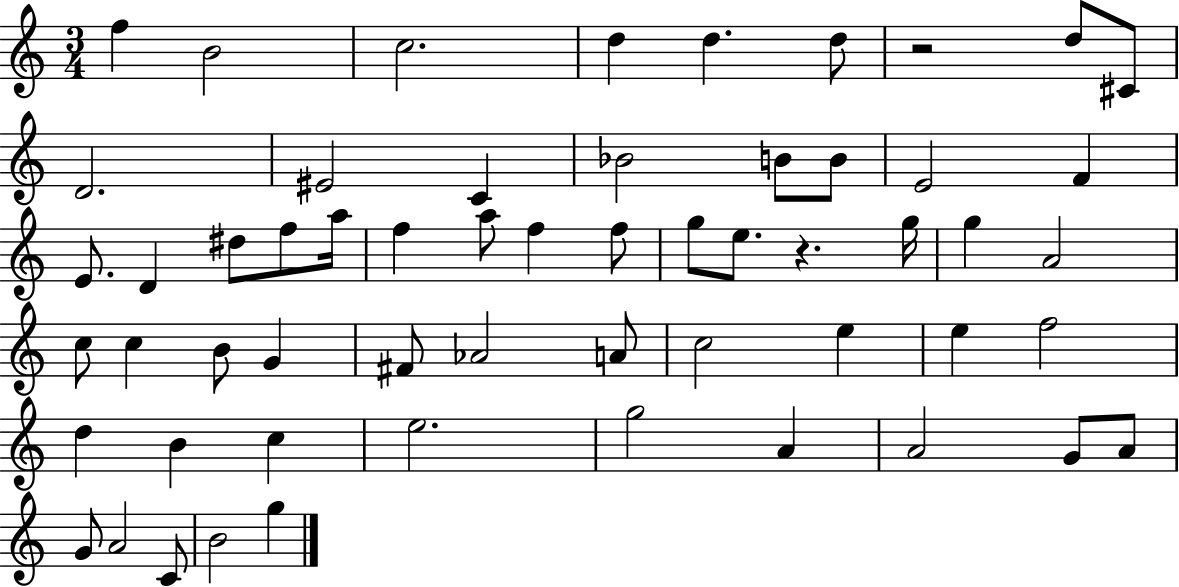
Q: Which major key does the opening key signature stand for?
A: C major